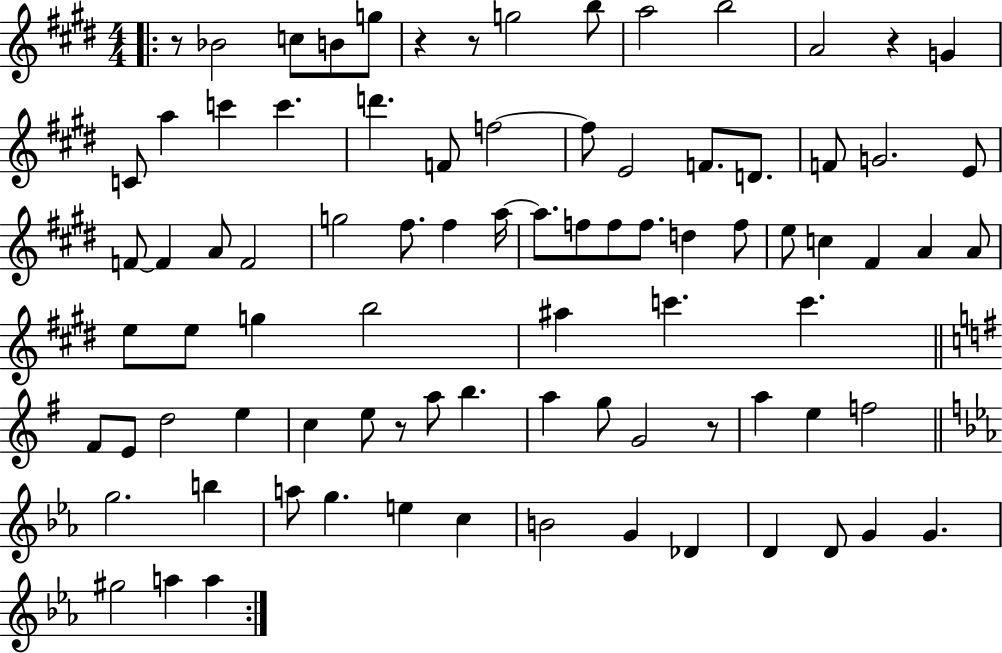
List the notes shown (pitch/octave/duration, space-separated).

R/e Bb4/h C5/e B4/e G5/e R/q R/e G5/h B5/e A5/h B5/h A4/h R/q G4/q C4/e A5/q C6/q C6/q. D6/q. F4/e F5/h F5/e E4/h F4/e. D4/e. F4/e G4/h. E4/e F4/e F4/q A4/e F4/h G5/h F#5/e. F#5/q A5/s A5/e. F5/e F5/e F5/e. D5/q F5/e E5/e C5/q F#4/q A4/q A4/e E5/e E5/e G5/q B5/h A#5/q C6/q. C6/q. F#4/e E4/e D5/h E5/q C5/q E5/e R/e A5/e B5/q. A5/q G5/e G4/h R/e A5/q E5/q F5/h G5/h. B5/q A5/e G5/q. E5/q C5/q B4/h G4/q Db4/q D4/q D4/e G4/q G4/q. G#5/h A5/q A5/q